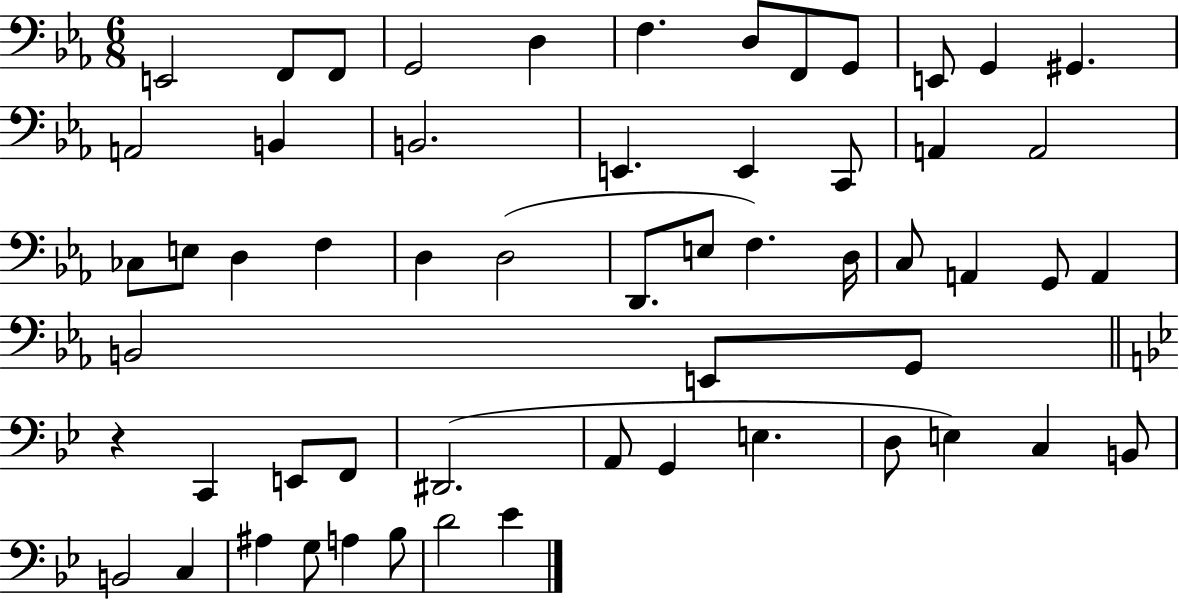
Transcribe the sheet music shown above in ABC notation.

X:1
T:
M:6/8
L:1/8
K:Eb clef=bass
=E,,4 F,, F,, | G,,4 D,2 | F,3 D, F,, G,, | =E,, G,,2 ^G,,3 |
=A,,4 =B,,2 | =B,,6 | =E,,3 =E,,2 C,, | =A,,2 =A,,4 |
_C, =E, D,2 F,2 | D,2 (D,4 | D,,3/2 =E, F,3) D,/2 | C, =A,,2 G,, =A,,2 |
=B,,4 =E,, G,, ||
K:Bb clef=bass
z2 C,,2 =E,, F,, | (^D,,6 | A,, G,,2 =E,3 | D, =E,2) C,2 =B,, |
=B,,4 C,2 | ^A,2 G, =A,2 B, | D4 E2 |]